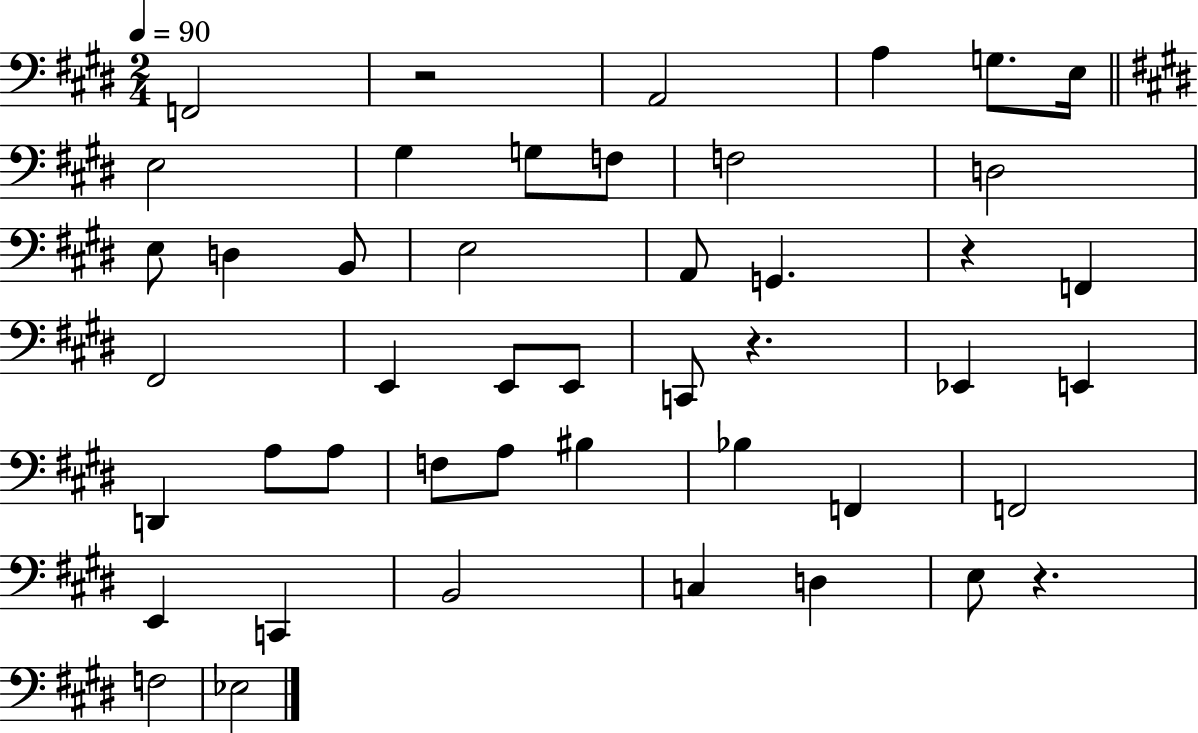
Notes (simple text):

F2/h R/h A2/h A3/q G3/e. E3/s E3/h G#3/q G3/e F3/e F3/h D3/h E3/e D3/q B2/e E3/h A2/e G2/q. R/q F2/q F#2/h E2/q E2/e E2/e C2/e R/q. Eb2/q E2/q D2/q A3/e A3/e F3/e A3/e B#3/q Bb3/q F2/q F2/h E2/q C2/q B2/h C3/q D3/q E3/e R/q. F3/h Eb3/h